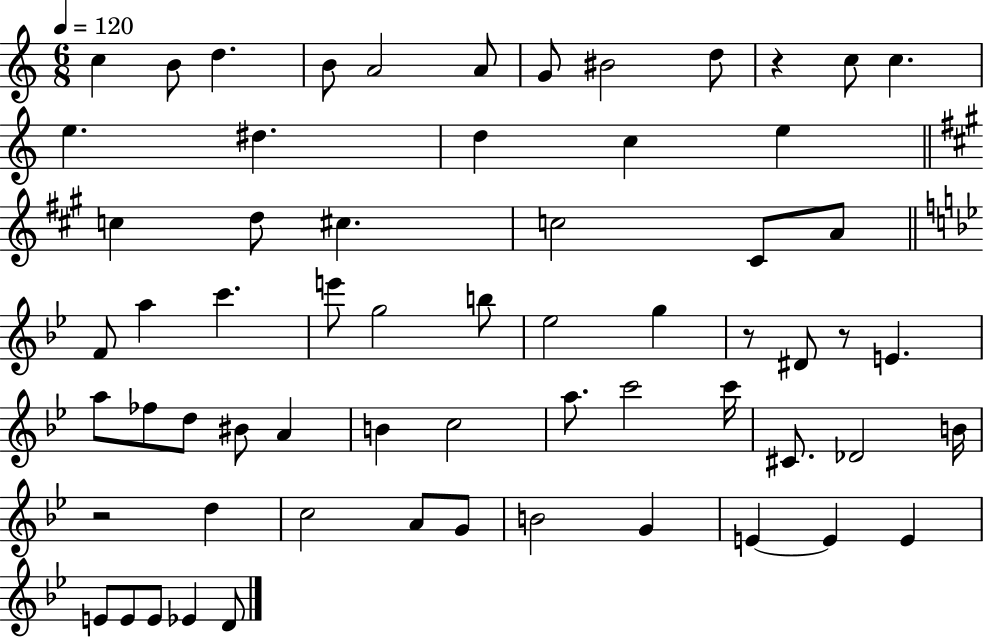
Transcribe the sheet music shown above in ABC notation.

X:1
T:
M:6/8
L:1/8
Q:1/4=120
K:C
c2 B d3 | B A4 A | G ^B4 d | z2 c c3 |
e3 ^d3 | d2 c2 e2 ||
K:A
=c2 d ^c3 | =c4 ^C A ||
K:Bb
F a2 c'3 | =e' g4 =b | e4 g2 | z ^D z =E3 |
a _f d ^B A2 | =B2 c4 | a3/2 c'4 c'/2 | ^C3/2 _D4 =B/2 |
z4 d2 | c4 A G | =B4 G2 | =E2- =E2 =E2 |
=E =E =E _E2 D |]